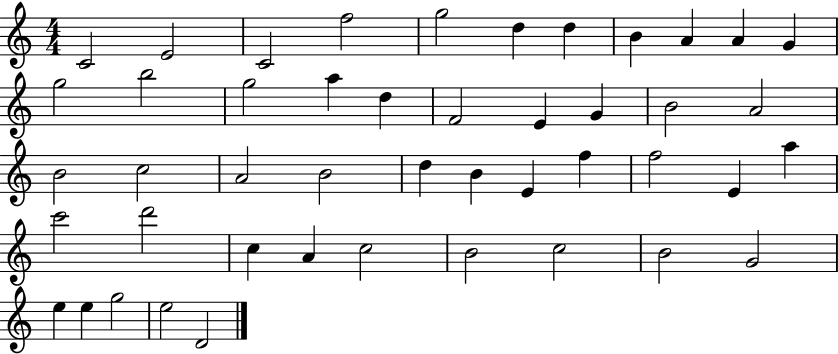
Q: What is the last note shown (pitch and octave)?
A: D4